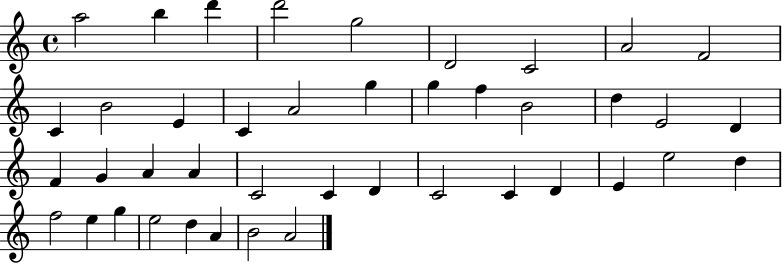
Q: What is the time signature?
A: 4/4